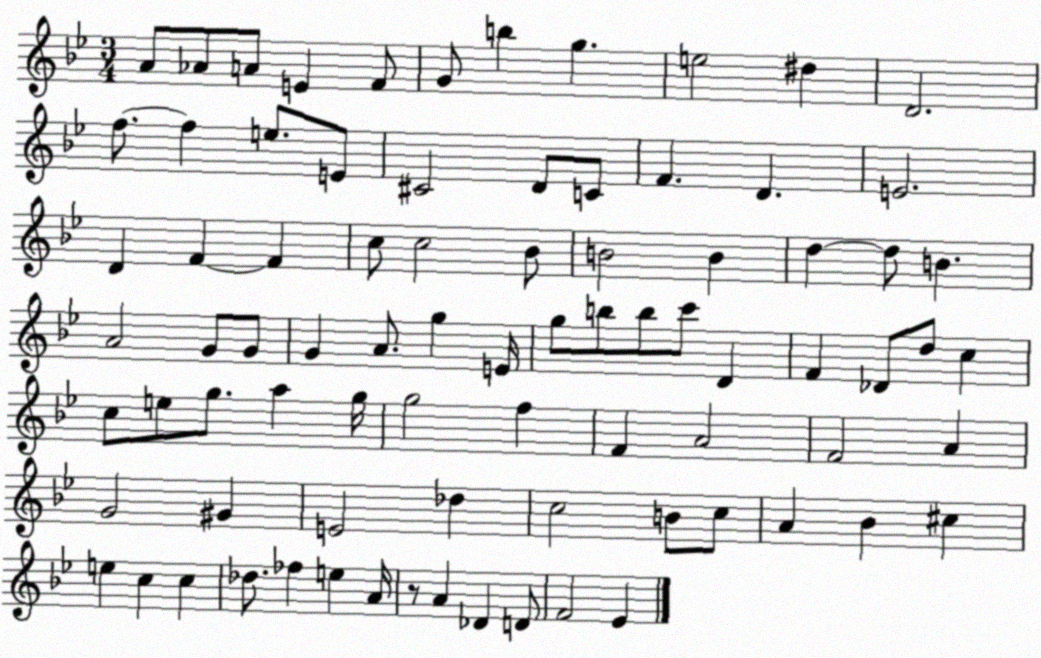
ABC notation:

X:1
T:
M:3/4
L:1/8
K:Bb
A _A =A =E2 F | G =b2 g3 | =e4 ^d2 | D6 |
f3/2- f2 =e3/2 =E | ^C4 D =C | F3 D3 | =E6 |
D2 F2- F2 | c c4 B | =B4 =B2 | d2- d =B3 |
A4 G G | G2 A3/2 g2 =E/2 | g =b =b c' D2 | F2 _D =d c2 |
c =e g3/2 a2 g/2 | g4 f2 | F2 A4 | F4 A2 |
G4 ^G2 | =E4 _d2 | c4 =B c | A2 B2 ^c2 |
=e2 c2 c2 | _d3/2 _f2 =e2 A/2 | z A2 _D2 =D | F4 E2 |]